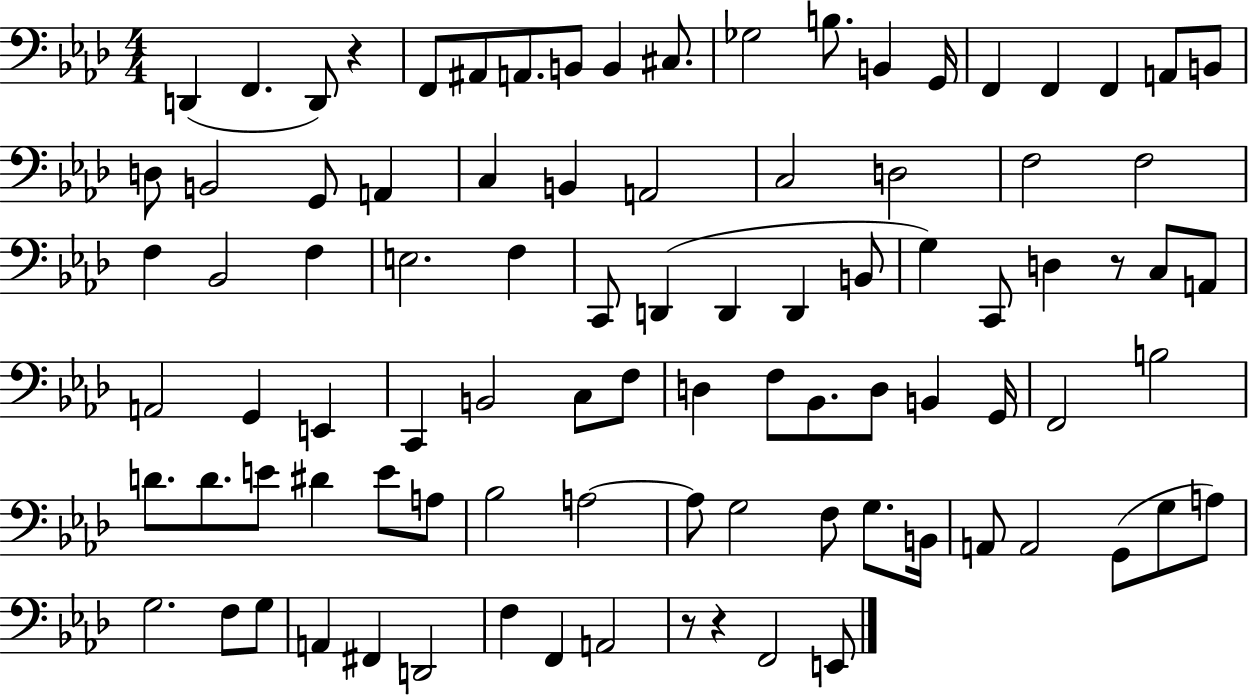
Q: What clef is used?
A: bass